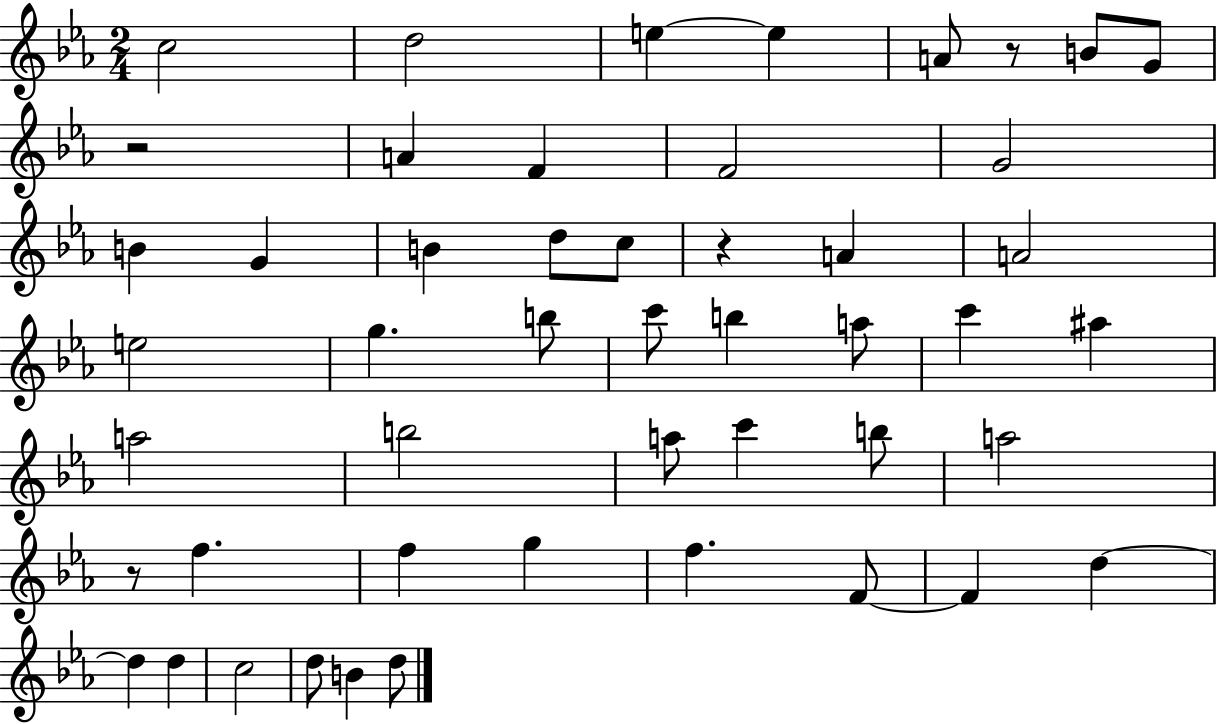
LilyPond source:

{
  \clef treble
  \numericTimeSignature
  \time 2/4
  \key ees \major
  c''2 | d''2 | e''4~ e''4 | a'8 r8 b'8 g'8 | \break r2 | a'4 f'4 | f'2 | g'2 | \break b'4 g'4 | b'4 d''8 c''8 | r4 a'4 | a'2 | \break e''2 | g''4. b''8 | c'''8 b''4 a''8 | c'''4 ais''4 | \break a''2 | b''2 | a''8 c'''4 b''8 | a''2 | \break r8 f''4. | f''4 g''4 | f''4. f'8~ | f'4 d''4~ | \break d''4 d''4 | c''2 | d''8 b'4 d''8 | \bar "|."
}